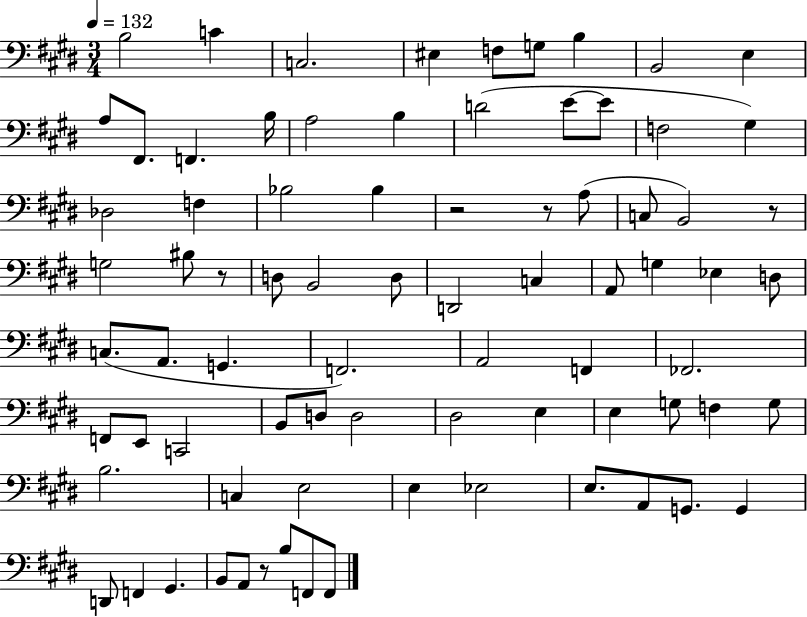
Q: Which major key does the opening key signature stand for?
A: E major